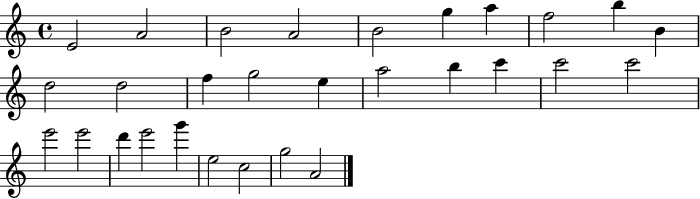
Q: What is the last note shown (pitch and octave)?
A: A4